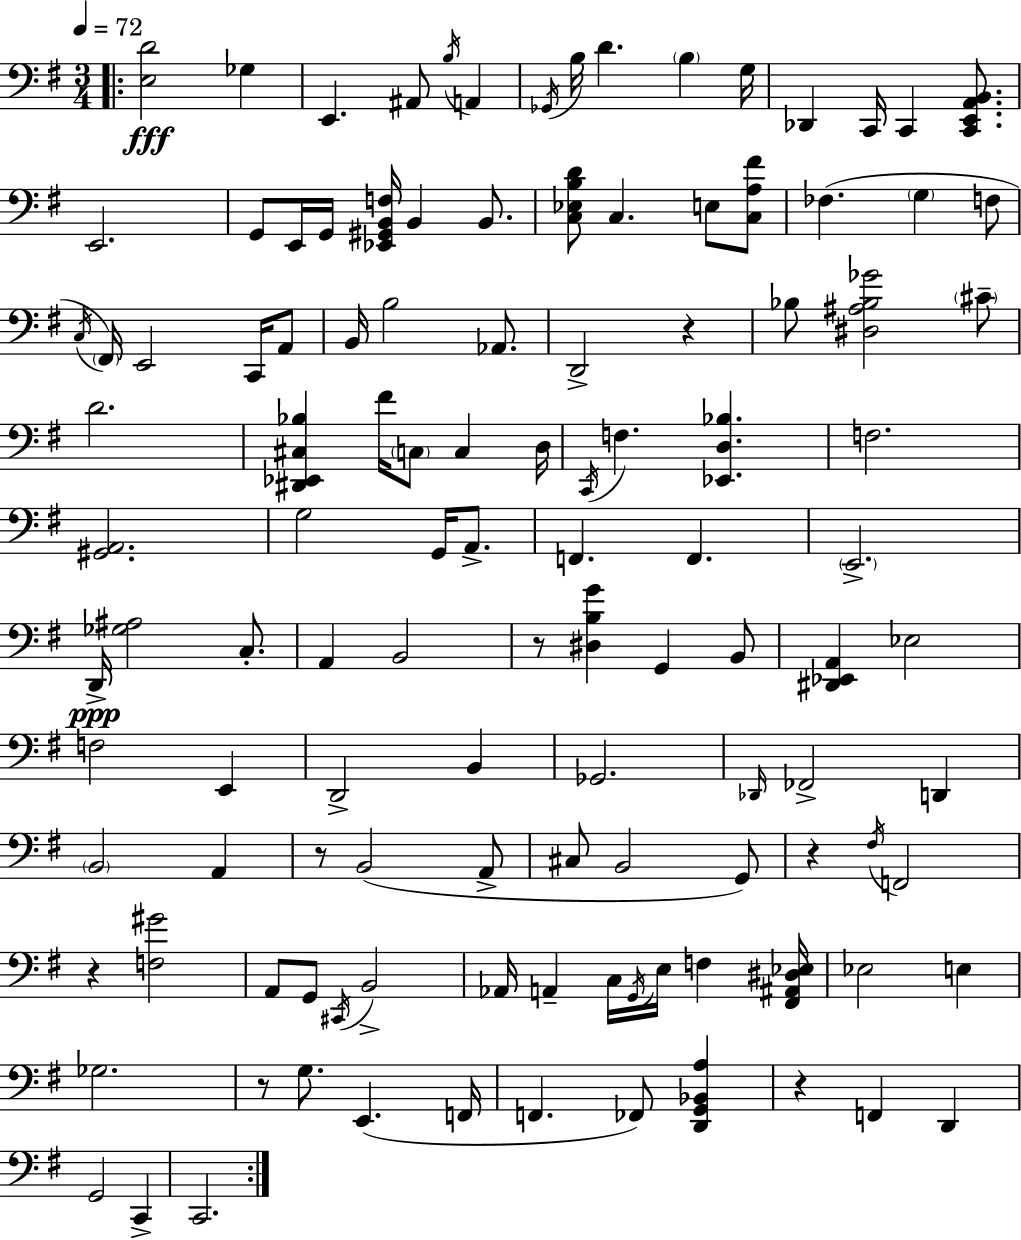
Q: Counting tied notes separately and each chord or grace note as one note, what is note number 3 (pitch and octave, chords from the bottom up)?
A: E2